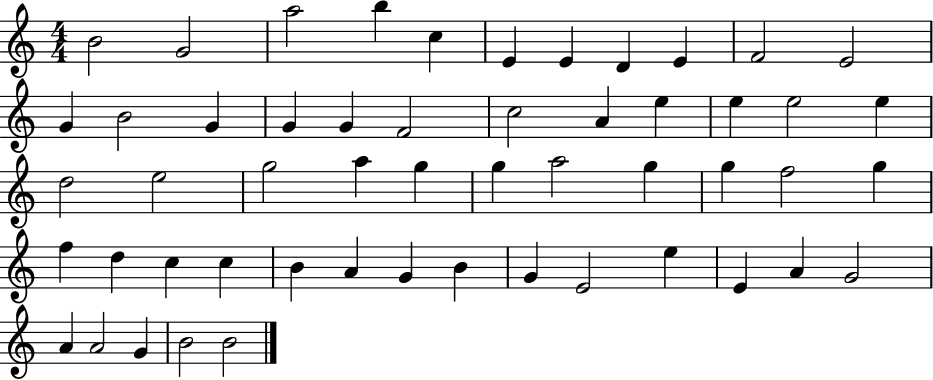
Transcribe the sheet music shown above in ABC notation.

X:1
T:
M:4/4
L:1/8
K:C
B4 G4 | a4 b2 c2 | E2 E2 D2 E2 | F4 E4 |
G2 B4 G2 | G2 G2 F4 | c4 A2 e2 | e2 e4 e2 |
d4 e4 | g4 a2 g2 | g2 a4 g2 | g2 f4 g2 |
f2 d2 c2 c2 | B2 A2 G2 B2 | G2 E4 e2 | E2 A2 G4 |
A2 A4 G2 | B4 B4 |]